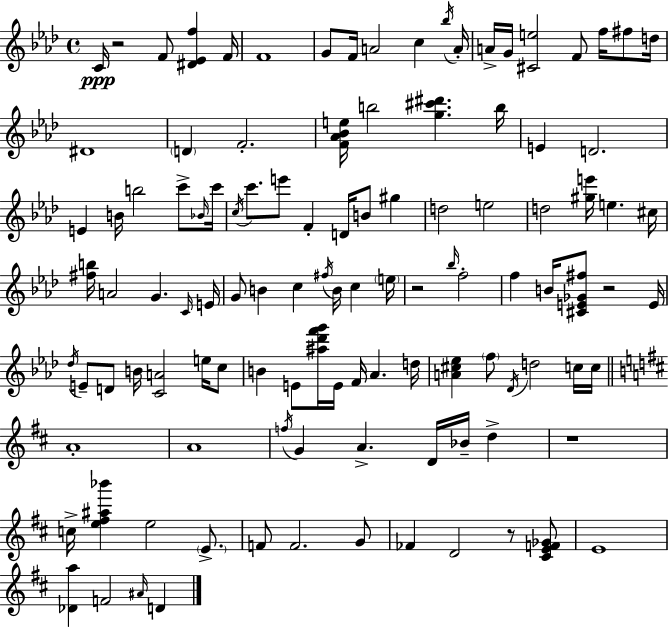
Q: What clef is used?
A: treble